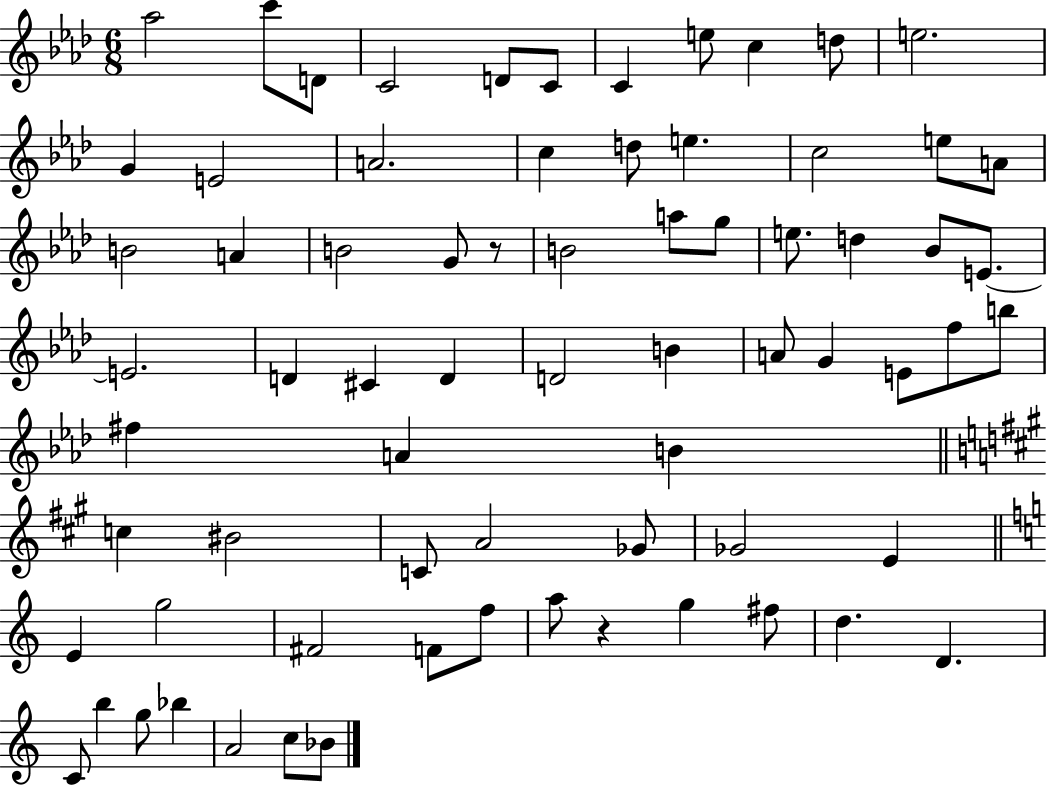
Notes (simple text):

Ab5/h C6/e D4/e C4/h D4/e C4/e C4/q E5/e C5/q D5/e E5/h. G4/q E4/h A4/h. C5/q D5/e E5/q. C5/h E5/e A4/e B4/h A4/q B4/h G4/e R/e B4/h A5/e G5/e E5/e. D5/q Bb4/e E4/e. E4/h. D4/q C#4/q D4/q D4/h B4/q A4/e G4/q E4/e F5/e B5/e F#5/q A4/q B4/q C5/q B#4/h C4/e A4/h Gb4/e Gb4/h E4/q E4/q G5/h F#4/h F4/e F5/e A5/e R/q G5/q F#5/e D5/q. D4/q. C4/e B5/q G5/e Bb5/q A4/h C5/e Bb4/e